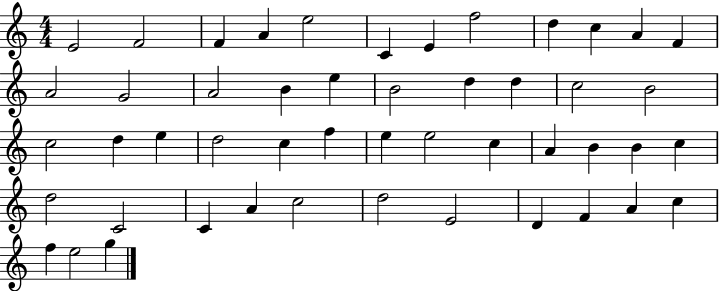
{
  \clef treble
  \numericTimeSignature
  \time 4/4
  \key c \major
  e'2 f'2 | f'4 a'4 e''2 | c'4 e'4 f''2 | d''4 c''4 a'4 f'4 | \break a'2 g'2 | a'2 b'4 e''4 | b'2 d''4 d''4 | c''2 b'2 | \break c''2 d''4 e''4 | d''2 c''4 f''4 | e''4 e''2 c''4 | a'4 b'4 b'4 c''4 | \break d''2 c'2 | c'4 a'4 c''2 | d''2 e'2 | d'4 f'4 a'4 c''4 | \break f''4 e''2 g''4 | \bar "|."
}